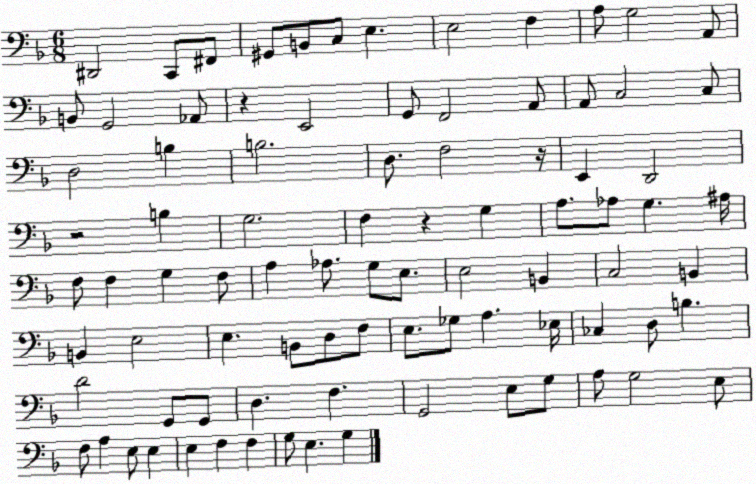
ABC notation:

X:1
T:
M:6/8
L:1/8
K:F clef=bass
^D,,4 C,, ^F,, | ^G,, =B,, C, E,3 | E,4 F,2 | A, G,4 A,, |
=B,, G,,4 _A,, | z2 E,,4 | G,, F,,4 A,, | A,, C,4 C, |
D,4 =B,2 | =B,6 | D,3/2 F,4 z/2 | E,,2 D,,4 |
z4 =B,2 | G,6 | F,2 z2 G,2 | A,3/2 _A, G,3 ^A,/2 |
F, F,2 G,2 F, | A,2 _A,3/2 G, E,3/2 | E,4 =B,,2 | C,4 =B,,2 |
=B,,2 E,4 | E,3 =B,, D, F, | E,3/2 _G, A,3 _E,/2 | _C,2 D, =B,3 |
D4 G,, G,, | D,3 F,3 | G,,4 E, G, | A, G,4 E, |
F, A,2 E, E,2 | E,2 F,2 F,2 | G, E,3 G,2 |]